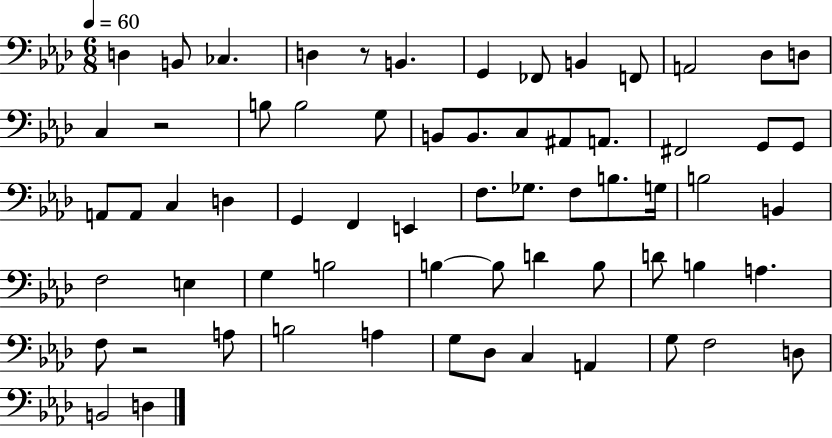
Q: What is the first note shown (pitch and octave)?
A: D3